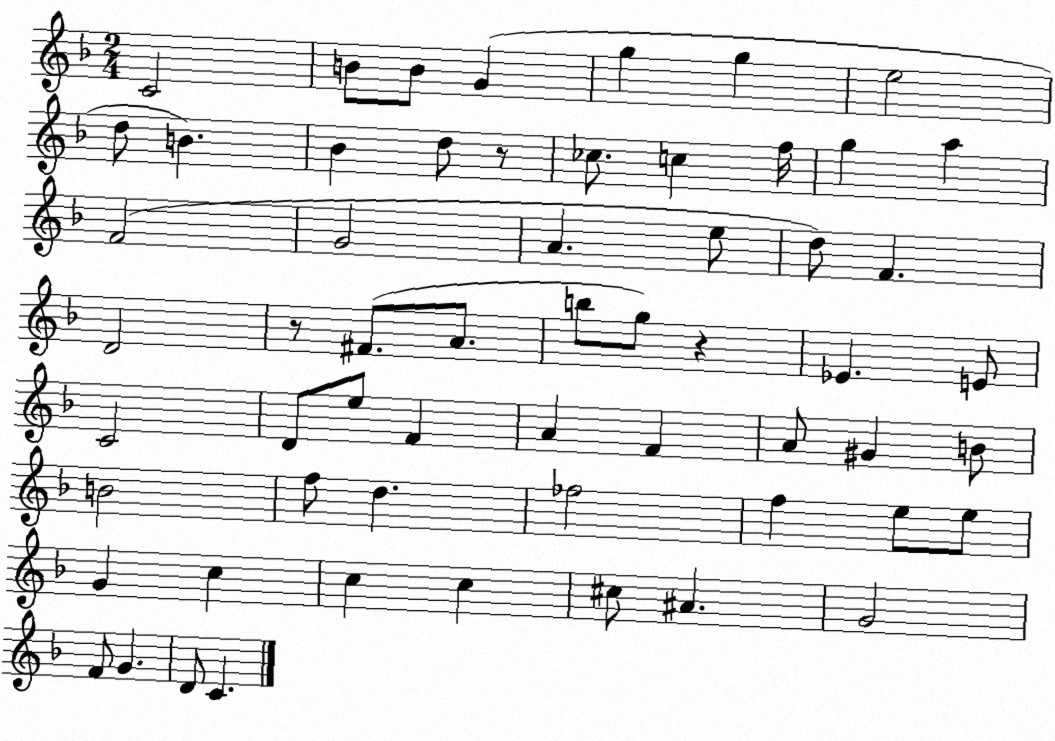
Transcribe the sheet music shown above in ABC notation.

X:1
T:
M:2/4
L:1/8
K:F
C4 | =B =B (G2 | g2 g2 | e4 |
d =B3) | B2 d z | _c3/2 =c2 f/2 | g2 a2 |
(F4 | G4 | A3 e | d) F3 |
D4 | z (^F3/2 A3/2 | =b g) z2 | _E3 =E |
C4 | D e F2 | A2 F2 | A ^G2 =B |
=B4 | f d3 | _f4 | f2 e e |
G2 c2 | c2 c2 | ^c ^A3 | G4 |
F G3 | D C3 |]